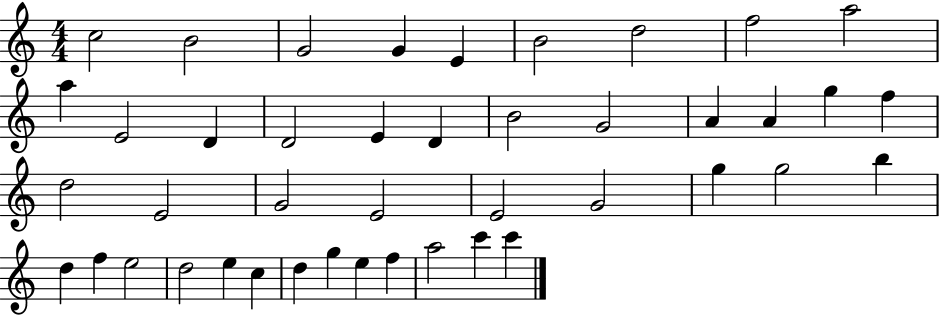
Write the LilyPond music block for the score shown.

{
  \clef treble
  \numericTimeSignature
  \time 4/4
  \key c \major
  c''2 b'2 | g'2 g'4 e'4 | b'2 d''2 | f''2 a''2 | \break a''4 e'2 d'4 | d'2 e'4 d'4 | b'2 g'2 | a'4 a'4 g''4 f''4 | \break d''2 e'2 | g'2 e'2 | e'2 g'2 | g''4 g''2 b''4 | \break d''4 f''4 e''2 | d''2 e''4 c''4 | d''4 g''4 e''4 f''4 | a''2 c'''4 c'''4 | \break \bar "|."
}